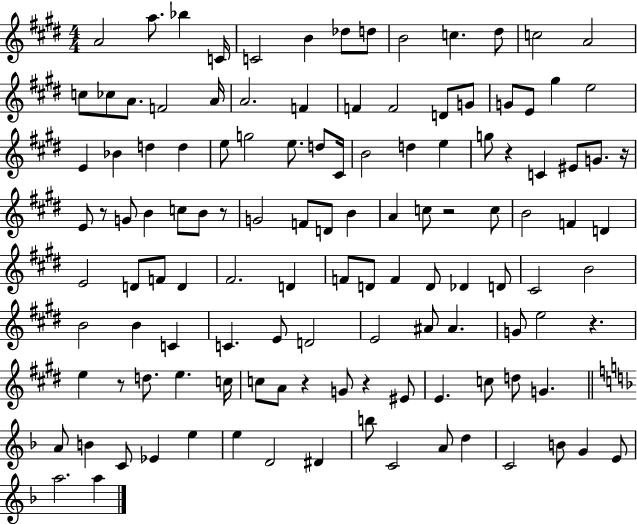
{
  \clef treble
  \numericTimeSignature
  \time 4/4
  \key e \major
  a'2 a''8. bes''4 c'16 | c'2 b'4 des''8 d''8 | b'2 c''4. dis''8 | c''2 a'2 | \break c''8 ces''8 a'8. f'2 a'16 | a'2. f'4 | f'4 f'2 d'8 g'8 | g'8 e'8 gis''4 e''2 | \break e'4 bes'4 d''4 d''4 | e''8 g''2 e''8. d''8 cis'16 | b'2 d''4 e''4 | g''8 r4 c'4 eis'8 g'8. r16 | \break e'8 r8 g'8 b'4 c''8 b'8 r8 | g'2 f'8 d'8 b'4 | a'4 c''8 r2 c''8 | b'2 f'4 d'4 | \break e'2 d'8 f'8 d'4 | fis'2. d'4 | f'8 d'8 f'4 d'8 des'4 d'8 | cis'2 b'2 | \break b'2 b'4 c'4 | c'4. e'8 d'2 | e'2 ais'8 ais'4. | g'8 e''2 r4. | \break e''4 r8 d''8. e''4. c''16 | c''8 a'8 r4 g'8 r4 eis'8 | e'4. c''8 d''8 g'4. | \bar "||" \break \key f \major a'8 b'4 c'8 ees'4 e''4 | e''4 d'2 dis'4 | b''8 c'2 a'8 d''4 | c'2 b'8 g'4 e'8 | \break a''2. a''4 | \bar "|."
}